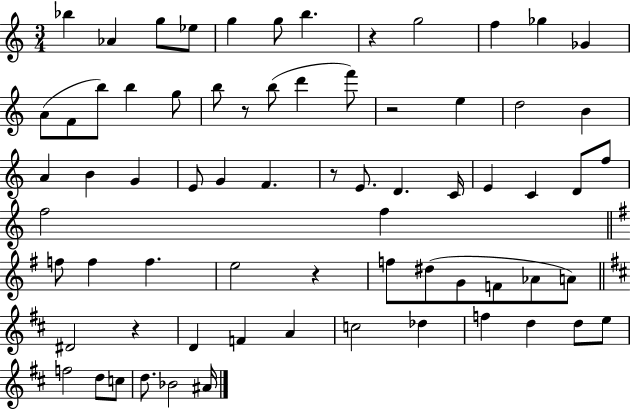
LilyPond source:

{
  \clef treble
  \numericTimeSignature
  \time 3/4
  \key c \major
  bes''4 aes'4 g''8 ees''8 | g''4 g''8 b''4. | r4 g''2 | f''4 ges''4 ges'4 | \break a'8( f'8 b''8) b''4 g''8 | b''8 r8 b''8( d'''4 f'''8) | r2 e''4 | d''2 b'4 | \break a'4 b'4 g'4 | e'8 g'4 f'4. | r8 e'8. d'4. c'16 | e'4 c'4 d'8 f''8 | \break f''2 f''4 | \bar "||" \break \key g \major f''8 f''4 f''4. | e''2 r4 | f''8 dis''8( g'8 f'8 aes'8 a'8) | \bar "||" \break \key d \major dis'2 r4 | d'4 f'4 a'4 | c''2 des''4 | f''4 d''4 d''8 e''8 | \break f''2 d''8 c''8 | d''8. bes'2 ais'16 | \bar "|."
}